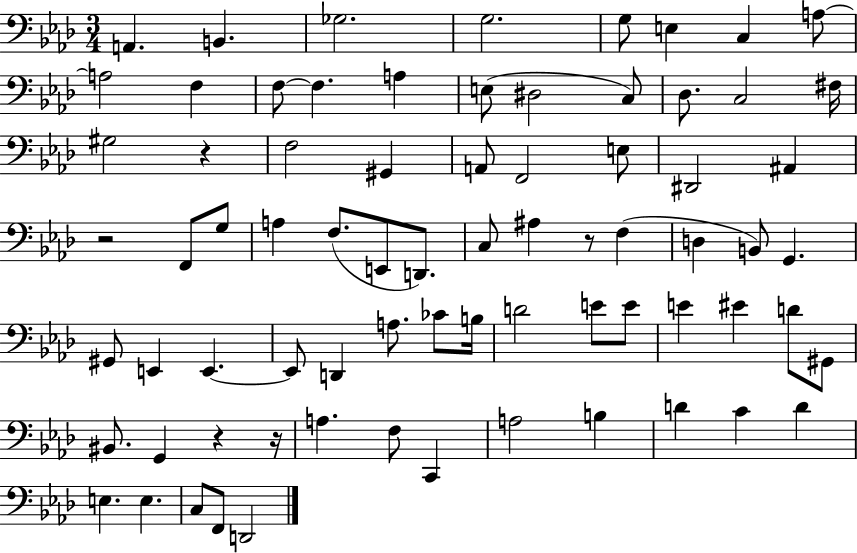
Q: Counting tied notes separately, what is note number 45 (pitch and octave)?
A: A3